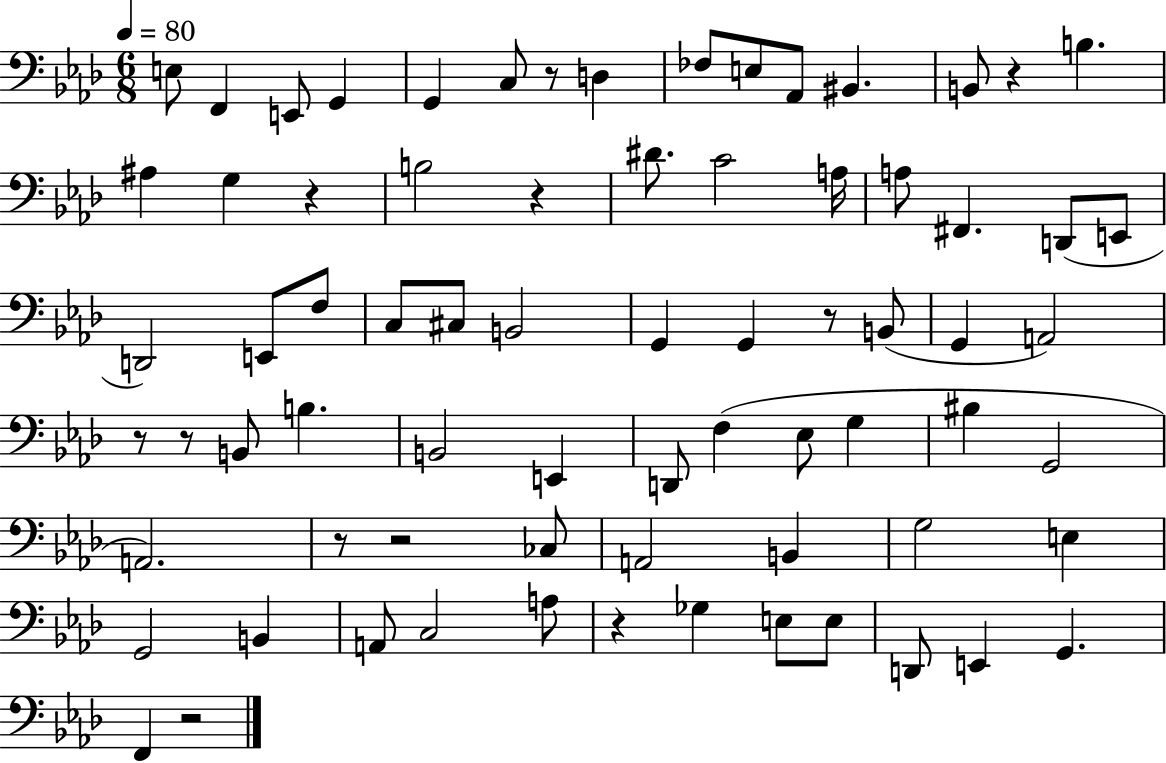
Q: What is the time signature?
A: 6/8